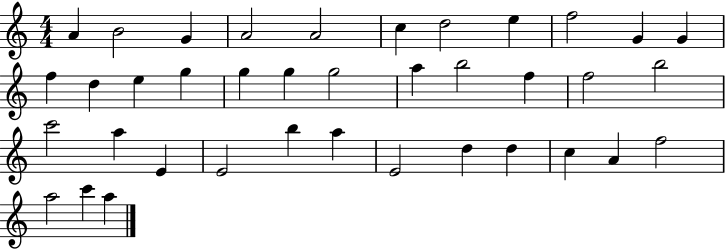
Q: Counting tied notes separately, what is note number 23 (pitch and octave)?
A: B5